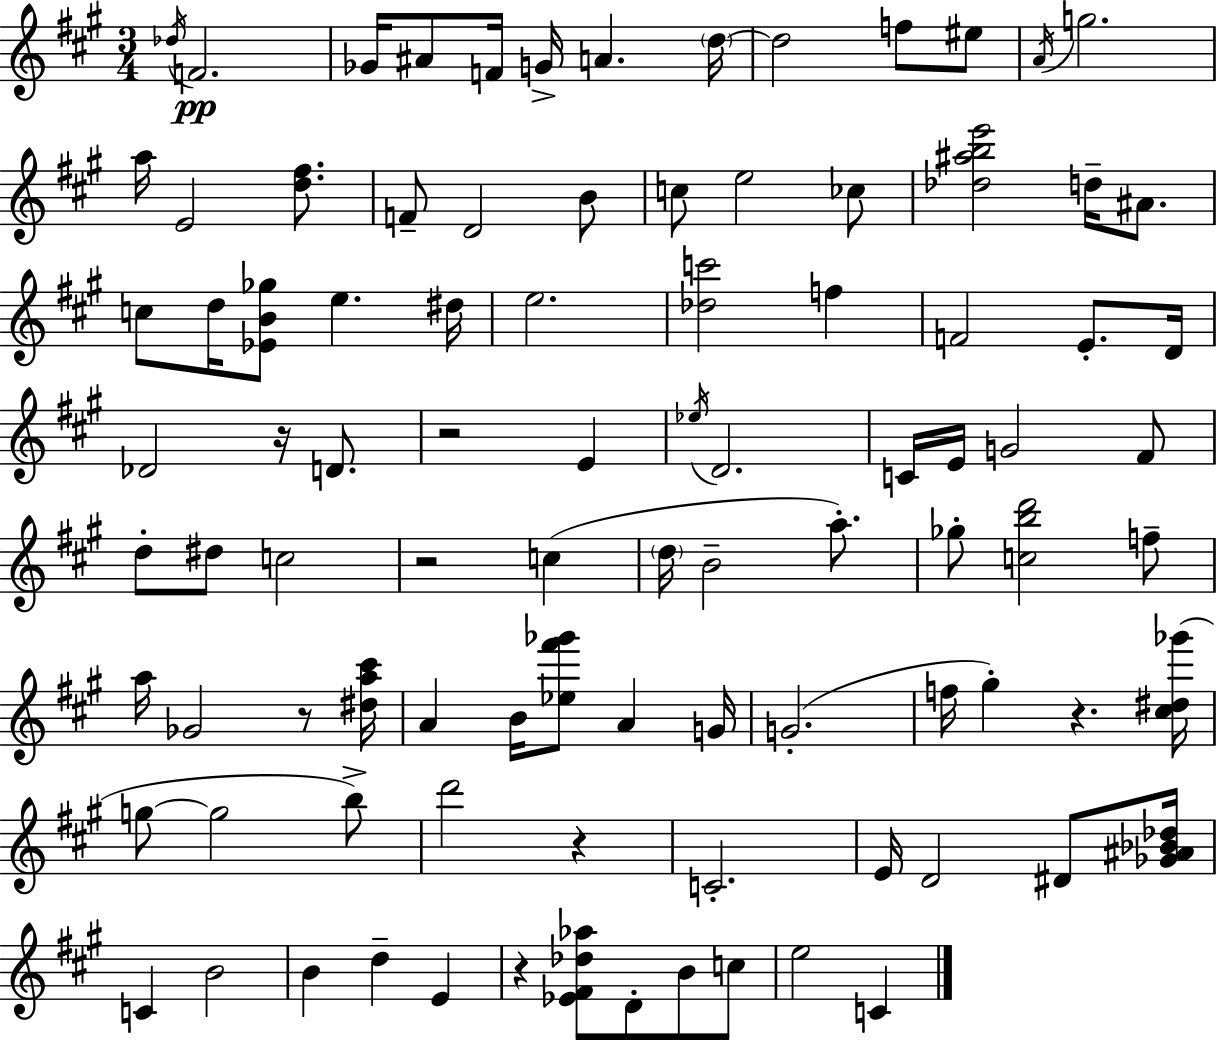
{
  \clef treble
  \numericTimeSignature
  \time 3/4
  \key a \major
  \acciaccatura { des''16 }\pp f'2. | ges'16 ais'8 f'16 g'16-> a'4. \parenthesize d''16~ | d''2 f''8 eis''8 | \acciaccatura { a'16 } g''2. | \break a''16 e'2 <d'' fis''>8. | f'8-- d'2 b'8 | c''8 e''2 ces''8 | <des'' ais'' b'' e'''>2 d''16-- ais'8. | \break c''8 d''16 <ees' b' ges''>8 e''4. dis''16 | e''2. | <des'' c'''>2 f''4 | f'2 e'8.-. d'16 | \break des'2 r16 d'8. | r2 e'4 | \acciaccatura { ees''16 } d'2. | c'16 e'16 g'2 fis'8 | \break d''8-. dis''8 c''2 | r2 c''4( | \parenthesize d''16 b'2-- a''8.-.) | ges''8-. <c'' b'' d'''>2 f''8-- | \break a''16 ges'2 r8 <dis'' a'' cis'''>16 | a'4 b'16 <ees'' fis''' ges'''>8 a'4 g'16 | g'2.-.( | f''16 gis''4-.) r4. <cis'' dis'' ges'''>16( | \break g''8~ g''2 b''8->) | d'''2 r4 | c'2.-. | e'16 d'2 dis'8 <ges' ais' bes' des''>16 | \break c'4 b'2 | b'4 d''4-- e'4 | r4 <ees' fis' des'' aes''>8 d'8-. b'8 c''8 | e''2 c'4 | \break \bar "|."
}